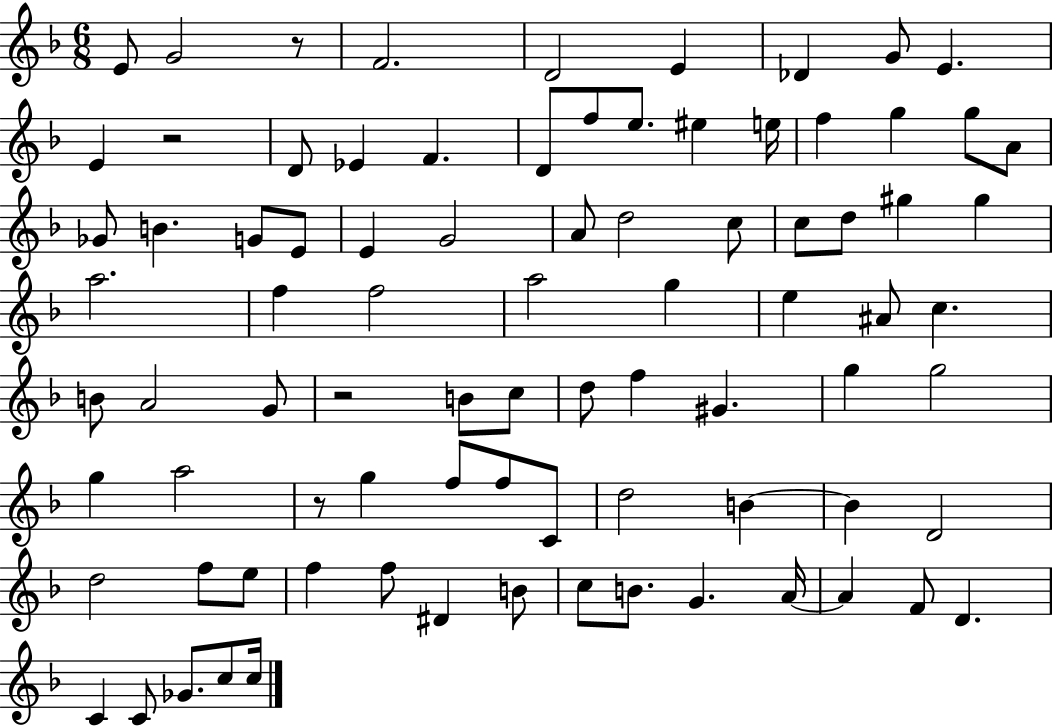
{
  \clef treble
  \numericTimeSignature
  \time 6/8
  \key f \major
  e'8 g'2 r8 | f'2. | d'2 e'4 | des'4 g'8 e'4. | \break e'4 r2 | d'8 ees'4 f'4. | d'8 f''8 e''8. eis''4 e''16 | f''4 g''4 g''8 a'8 | \break ges'8 b'4. g'8 e'8 | e'4 g'2 | a'8 d''2 c''8 | c''8 d''8 gis''4 gis''4 | \break a''2. | f''4 f''2 | a''2 g''4 | e''4 ais'8 c''4. | \break b'8 a'2 g'8 | r2 b'8 c''8 | d''8 f''4 gis'4. | g''4 g''2 | \break g''4 a''2 | r8 g''4 f''8 f''8 c'8 | d''2 b'4~ | b'4 d'2 | \break d''2 f''8 e''8 | f''4 f''8 dis'4 b'8 | c''8 b'8. g'4. a'16~ | a'4 f'8 d'4. | \break c'4 c'8 ges'8. c''8 c''16 | \bar "|."
}